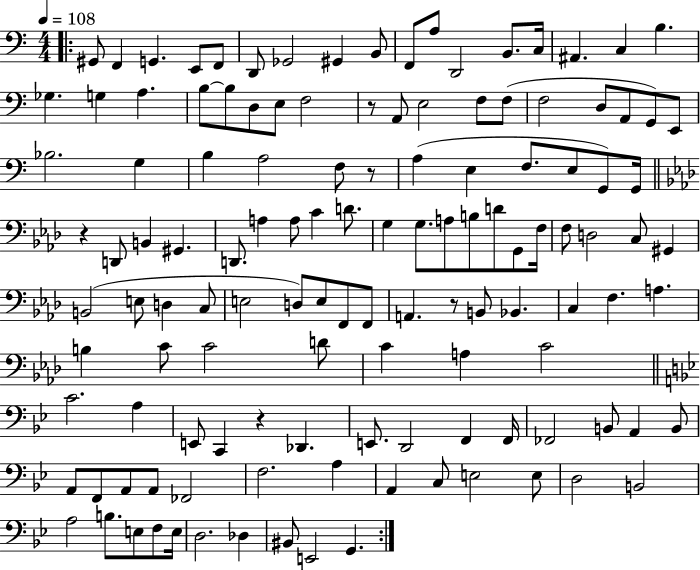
X:1
T:
M:4/4
L:1/8
Q:1/4=108
K:C clef=bass
|: ^G,, F,,2 =G,,3 E,, F,, | D,, _G,,4 ^G,,2 B,, | F,, A, D,,4 B,,3/2 C,/2 | ^A,,3 C,2 B,3 |
_G,3 =G,2 A,3 | B,- B, D, E, F,4 | z A,, E,4 F, (F, | F,4 D, A,, G,,) E,, |
_B,6 G,2 | B,2 A,4 F, z | (A,2 E,2 F,3/2 E, G,,) G,,/2 ||
K:Fm clef=bass
z2 =D,, =B,,2 ^G,,3 | =D,,3/2 =A,2 =A, C2 =D3/2 | G,2 G,3/2 =A, =B, =D G,, F,/2 | F, =D,4 C, ^G,,2 |
(=B,,4 =E, =D,2 C, | =E,4 =D,) =E, F,, F,, | =A,,3 z =B,, _B,,3 | C,2 F,3 =A,3 |
=B,2 C C4 =D | C2 =A,2 C4 ||
K:Bb clef=bass
C6 A,2 | =E,, C,,2 z2 _D,,3 | =E,,3/2 D,,4 F,,2 F,,/2 | _F,,4 =B,, A,,2 =B,, |
A,, F,, A,, A,, _F,,4 | F,6 A,2 | A,,2 C, =E,4 =E, | D,4 =B,,4 |
A,4 =B,3/2 =E, F, =E,/2 | D,6 _D,2 | ^B,, =E,,4 G,,3 :|